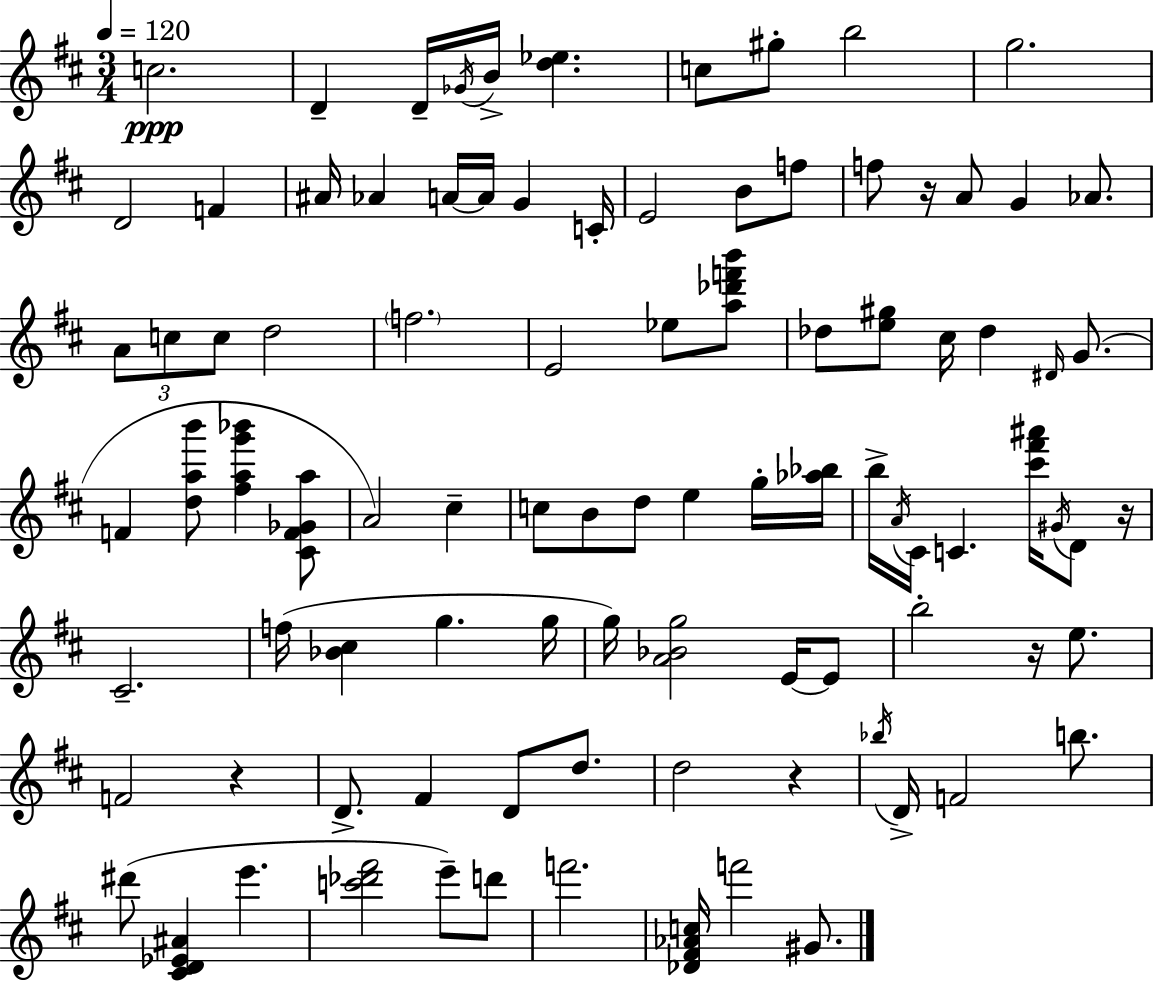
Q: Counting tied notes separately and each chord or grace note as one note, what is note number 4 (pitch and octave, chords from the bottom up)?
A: Gb4